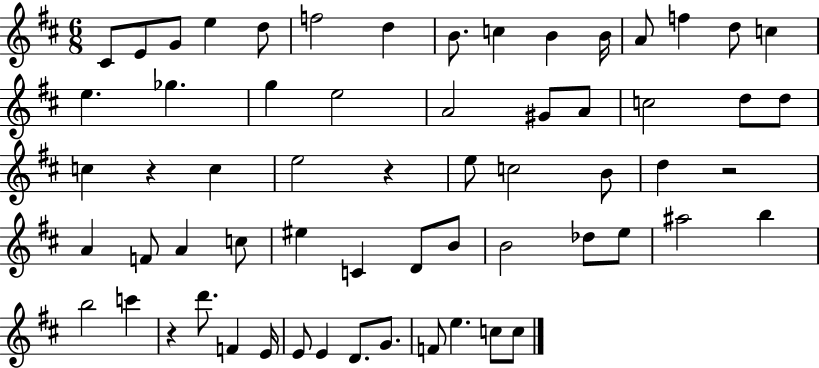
X:1
T:
M:6/8
L:1/8
K:D
C E G e2 d | =f4 d2 | B3/2 =c2 B2 B/2 | A =f2 d =c2 |
e3 _g3 | g2 e4 | A4 ^G A | =c4 d d |
=c2 z2 =c2 | e4 z2 | e =c4 B | d2 z4 |
A2 =F A2 =c | ^e2 =C2 D B | B4 _d e | ^a4 b2 |
b4 =c'2 | z2 d'3/2 =F2 E/2 | E E2 D3/2 G3/2 | =F e3 =c =c |]